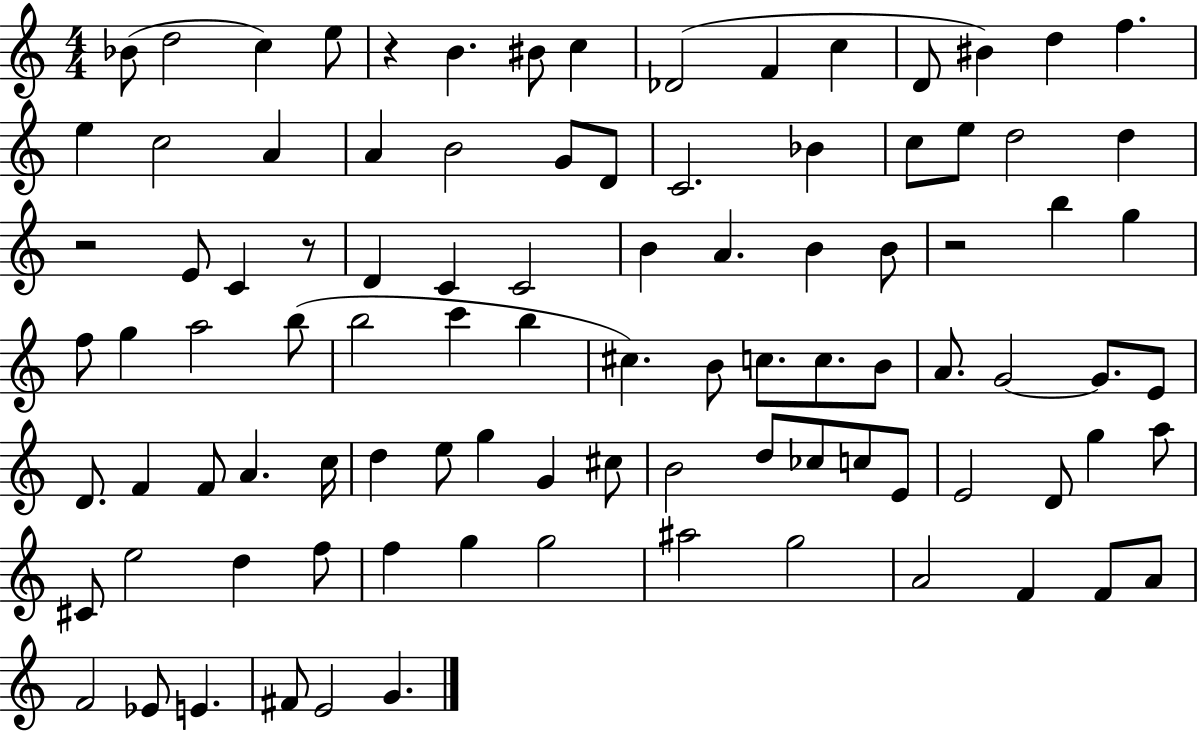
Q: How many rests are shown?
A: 4